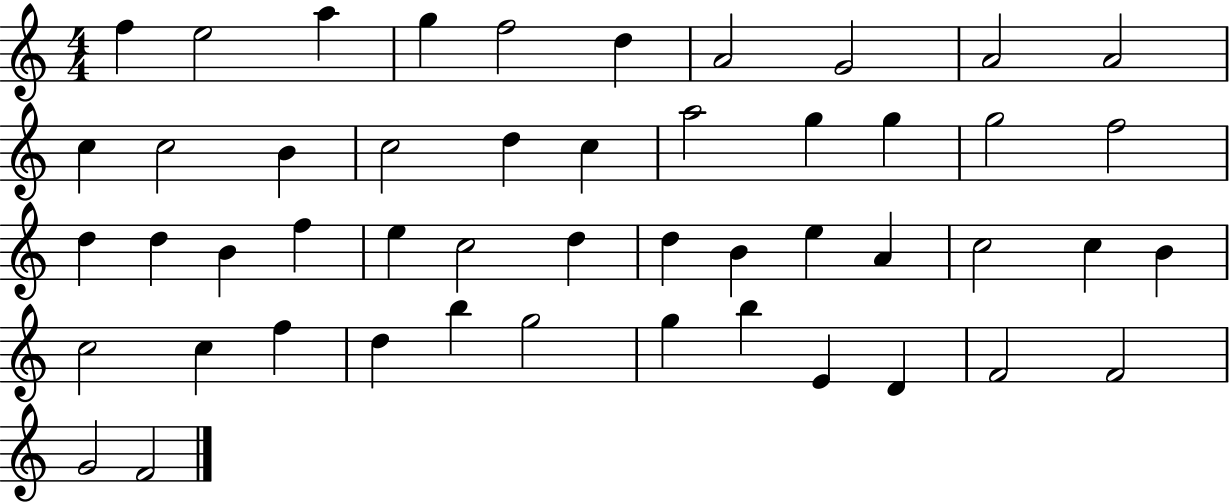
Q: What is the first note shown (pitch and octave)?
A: F5